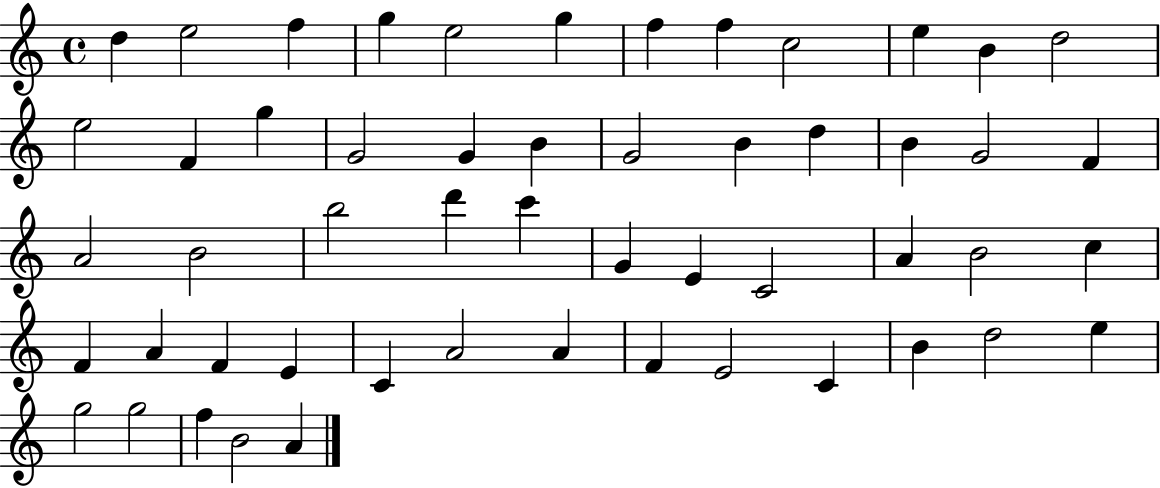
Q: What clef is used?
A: treble